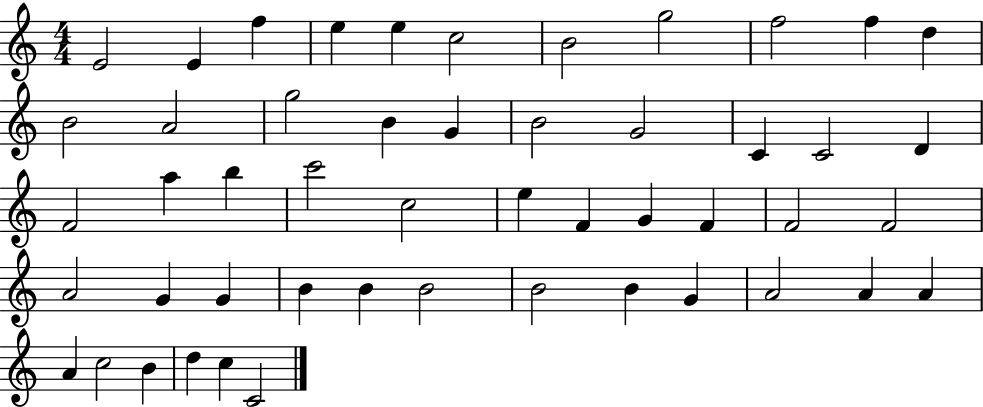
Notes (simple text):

E4/h E4/q F5/q E5/q E5/q C5/h B4/h G5/h F5/h F5/q D5/q B4/h A4/h G5/h B4/q G4/q B4/h G4/h C4/q C4/h D4/q F4/h A5/q B5/q C6/h C5/h E5/q F4/q G4/q F4/q F4/h F4/h A4/h G4/q G4/q B4/q B4/q B4/h B4/h B4/q G4/q A4/h A4/q A4/q A4/q C5/h B4/q D5/q C5/q C4/h